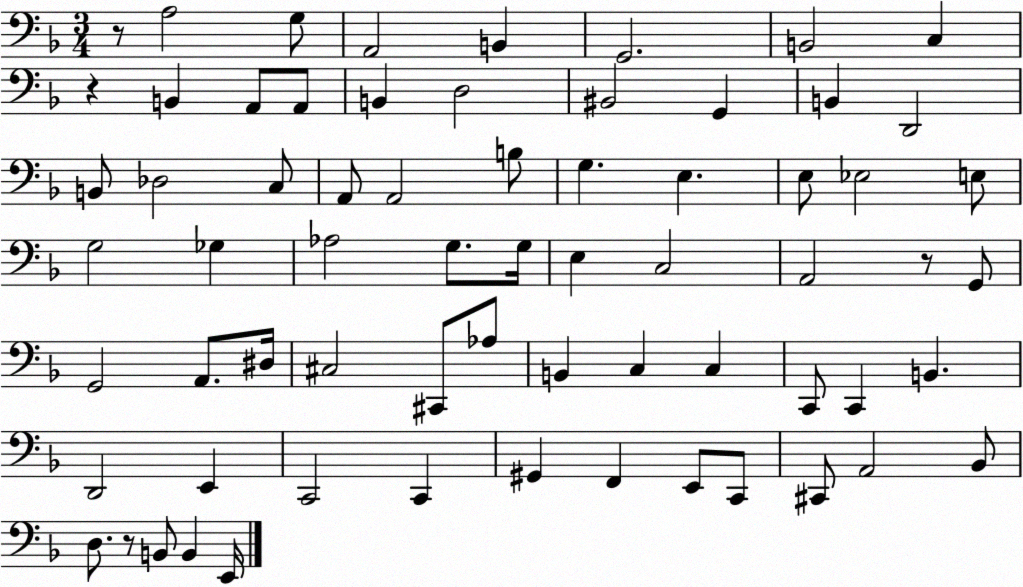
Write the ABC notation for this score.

X:1
T:
M:3/4
L:1/8
K:F clef=bass
z A,4 G, | A,,4 =B,,2 | G,,6 | =B,,4 C,2 |
z2 =B,,2 A,, A,, | =B,,2 D,4 | ^B,,4 G,,2 | =B,,2 D,,4 |
=B,, _D,4 C, | A,, A,,4 =B, | G,3 E,3 | E, _E,4 =E, |
G,4 _G,2 | _A,4 G,3/2 G,/2 | E,2 C,4 | A,,4 z G,, |
G,,4 A,,3/2 ^D,/2 | ^C,4 ^C,, _A, | =B,,2 C,2 C,2 | C,, C,,2 =B,,3 |
D,,4 E,,2 | C,,4 C,,2 | ^G,,2 F,,2 E,, C,, | ^C,, A,,4 B,, |
D,3/2 z =B,, =B,,2 E,,/2 |]